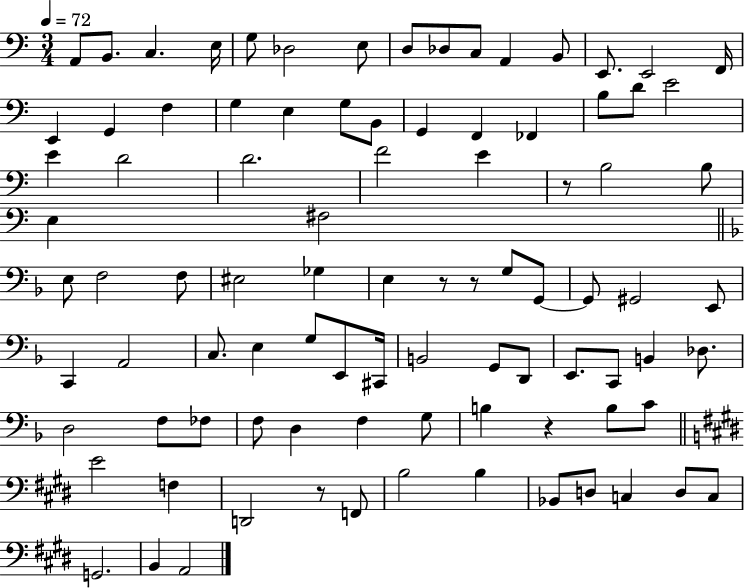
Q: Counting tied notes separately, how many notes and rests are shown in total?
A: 91